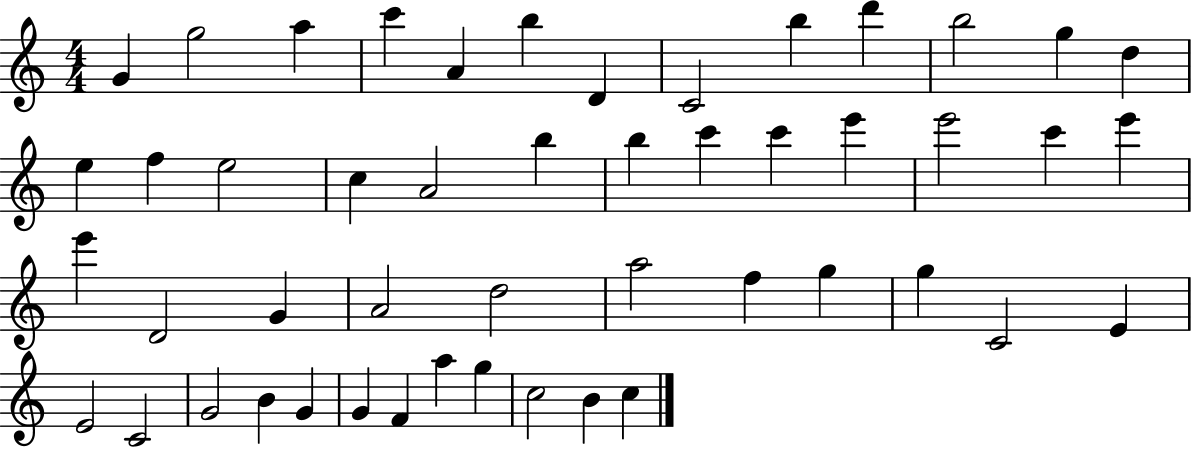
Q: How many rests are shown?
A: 0